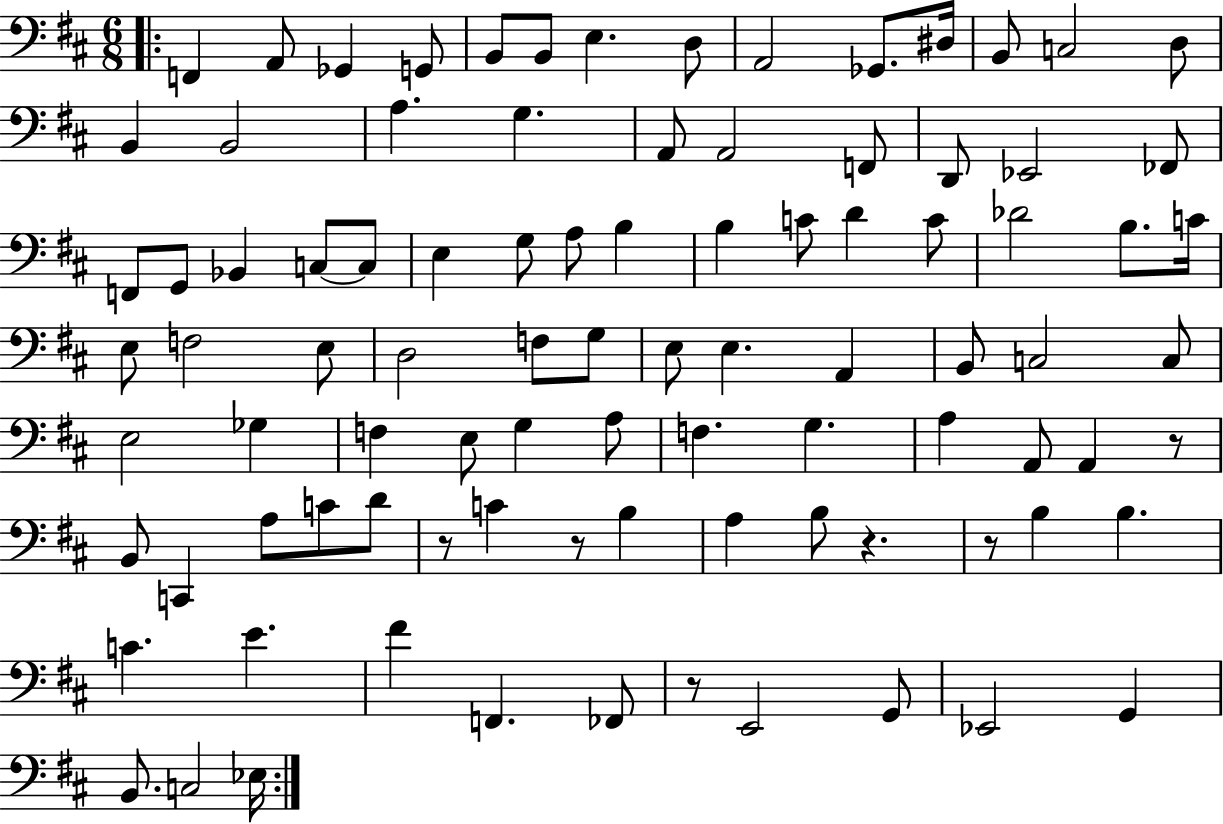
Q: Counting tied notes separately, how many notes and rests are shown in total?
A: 92